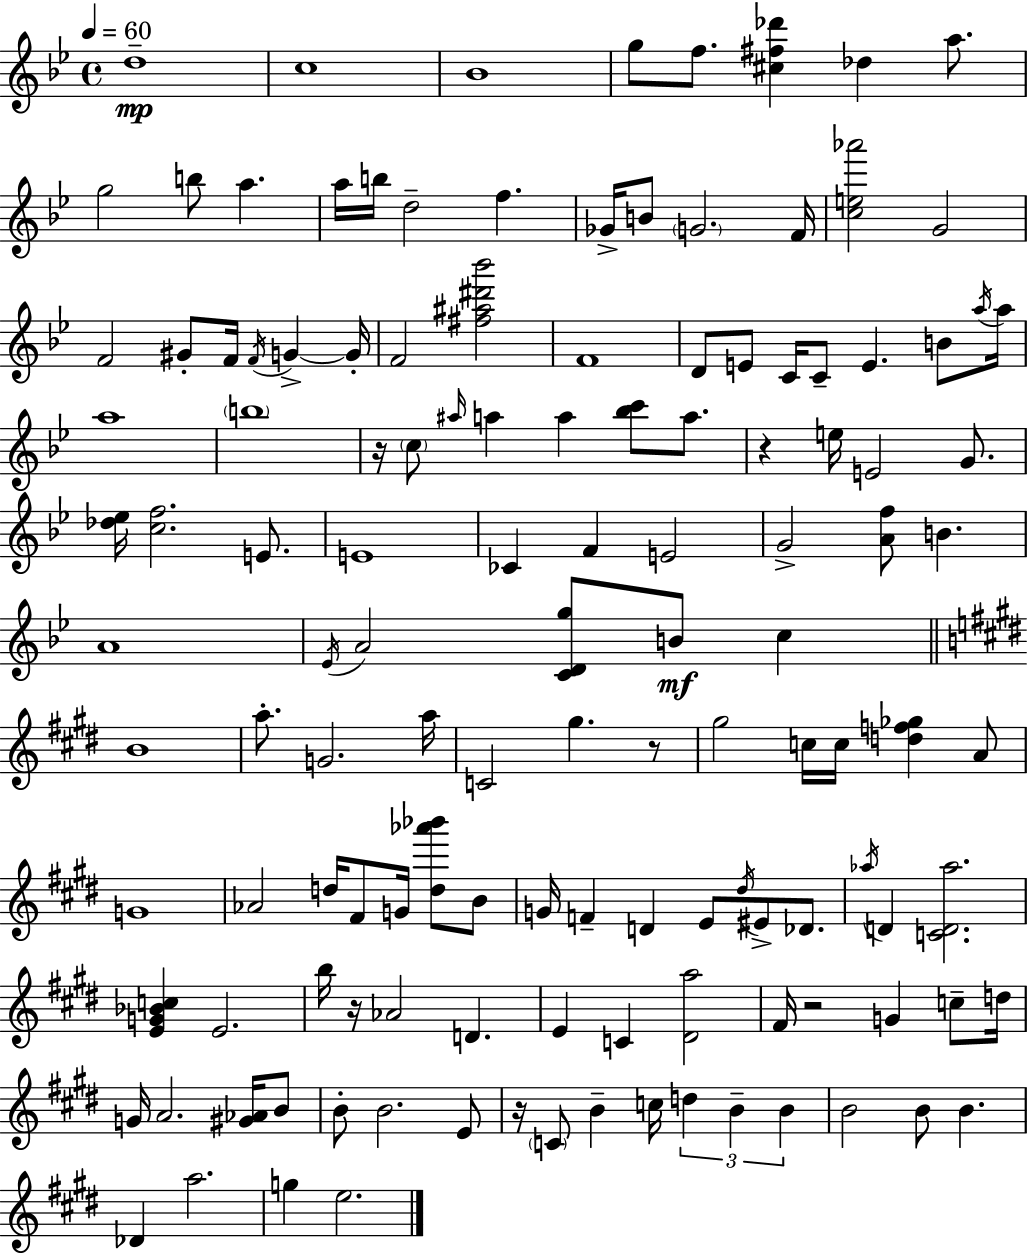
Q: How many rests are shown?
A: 6